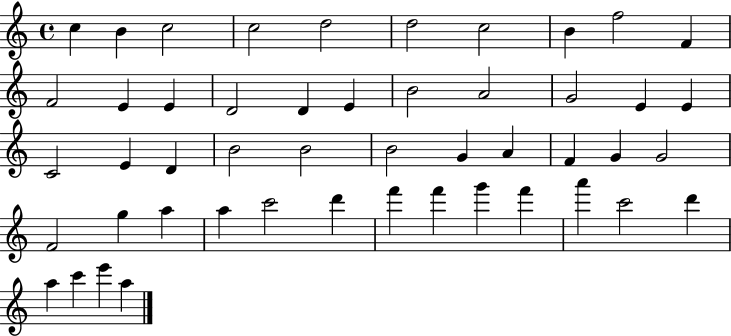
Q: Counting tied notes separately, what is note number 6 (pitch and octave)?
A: D5